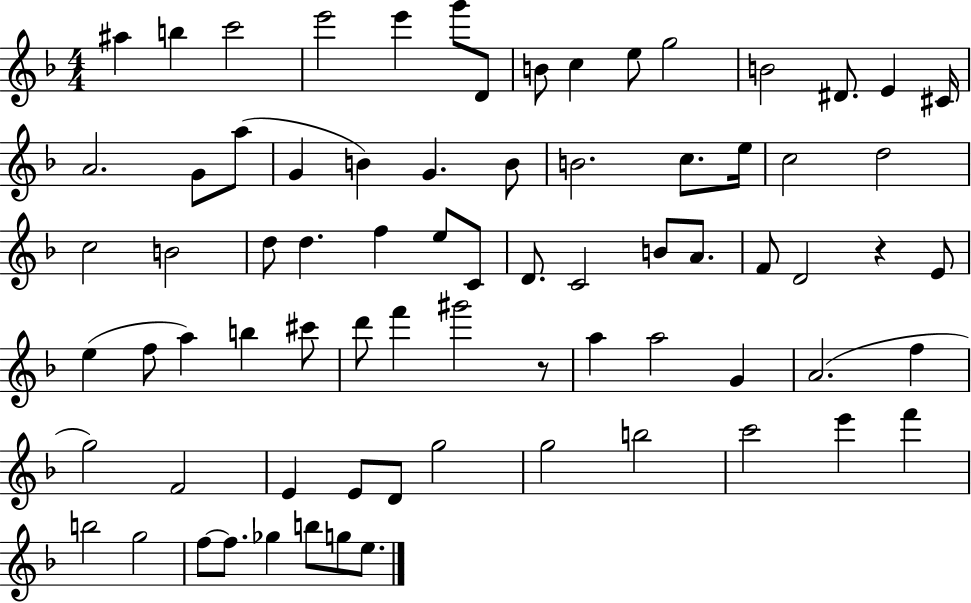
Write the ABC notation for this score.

X:1
T:
M:4/4
L:1/8
K:F
^a2 =b2 c'4 | e'4 e'2 g' D | =B c2 e g4 | =B4 ^D3/2 E2 ^C/2 |
A6 G (a | G2 =B2) G3 =B | =B6 c3/2 e/2 | c4 d4 |
c4 =B4 | d d3 f2 e C | D3/2 C4 =B A3/2 | F D4 z2 E |
(e2 f a2) =b2 ^c' | d' f'2 ^g'4 z | a2 a4 G2 | (A6 f2 |
g4) F4 | E2 E D g4 | g4 =b4 | c'4 e'2 f'2 |
=b4 g4 | f- f3/2 _g2 =b =g e3/2 |]